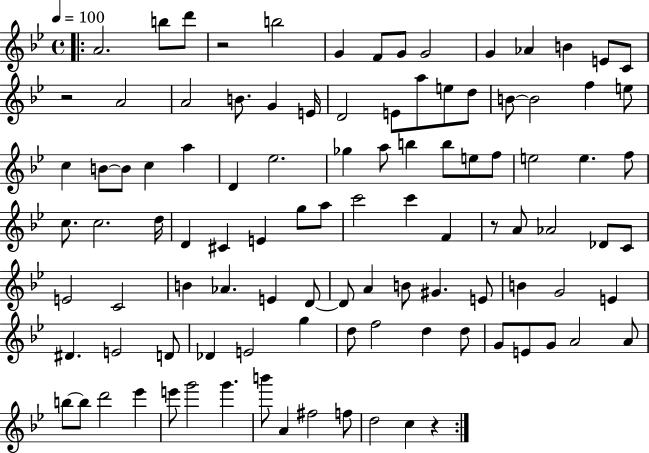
X:1
T:
M:C
L:1/8
Q:1/4=100
K:Bb
|: A6 =b d' | z4 =b4 | G2 F G G4 | G2 _A2 =B2 =E C |
z4 A4 | A4 =B3/2 G2 =E/2 | D4 =E a =e d | =B- =B4 f2 =e |
c2 =B- =B c2 a2 | D2 e6 | _g2 a =b2 =b =e f | =e4 =e3 f |
c3/2 c6 d/2 | D2 ^C2 =E2 g a | c'4 c'2 F2 | z A _A4 _D C |
=E4 C4 | =B2 _A3 =E2 D- | D A2 =B ^G3 =E | =B2 G4 =E2 |
^D3 =E4 =D | _D2 =E4 g2 | d f4 d2 d | G =E G A4 A |
=b- =b d'4 e'2 | =e' g'4 g'3 | =b' A2 ^f4 =f | d4 c2 z2 :|